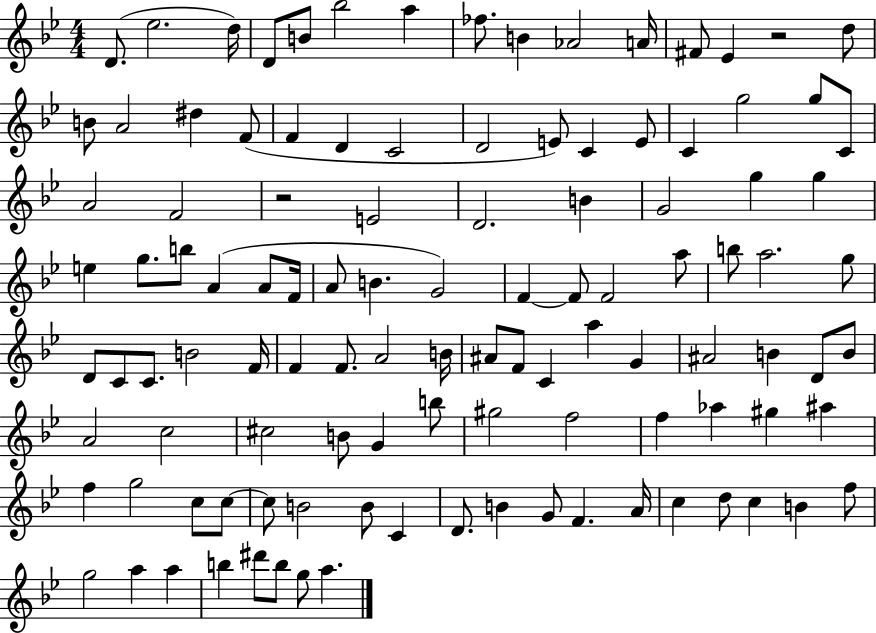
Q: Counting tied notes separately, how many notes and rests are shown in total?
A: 111